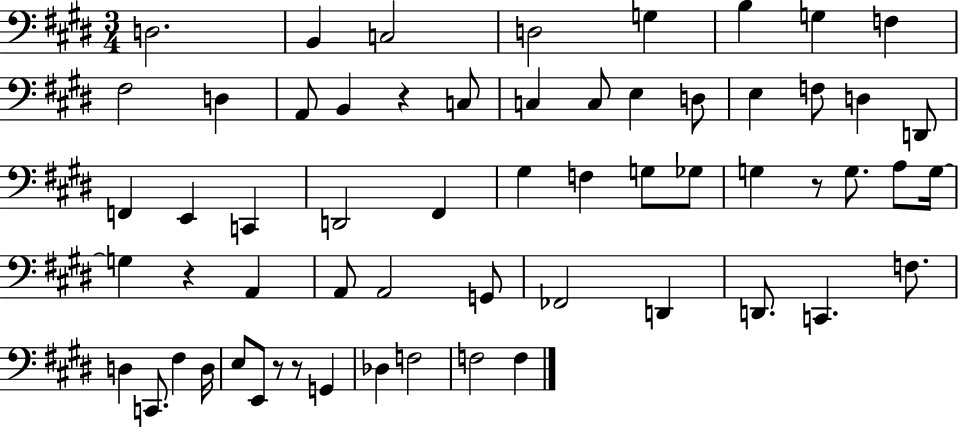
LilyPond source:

{
  \clef bass
  \numericTimeSignature
  \time 3/4
  \key e \major
  d2. | b,4 c2 | d2 g4 | b4 g4 f4 | \break fis2 d4 | a,8 b,4 r4 c8 | c4 c8 e4 d8 | e4 f8 d4 d,8 | \break f,4 e,4 c,4 | d,2 fis,4 | gis4 f4 g8 ges8 | g4 r8 g8. a8 g16~ | \break g4 r4 a,4 | a,8 a,2 g,8 | fes,2 d,4 | d,8. c,4. f8. | \break d4 c,8. fis4 d16 | e8 e,8 r8 r8 g,4 | des4 f2 | f2 f4 | \break \bar "|."
}